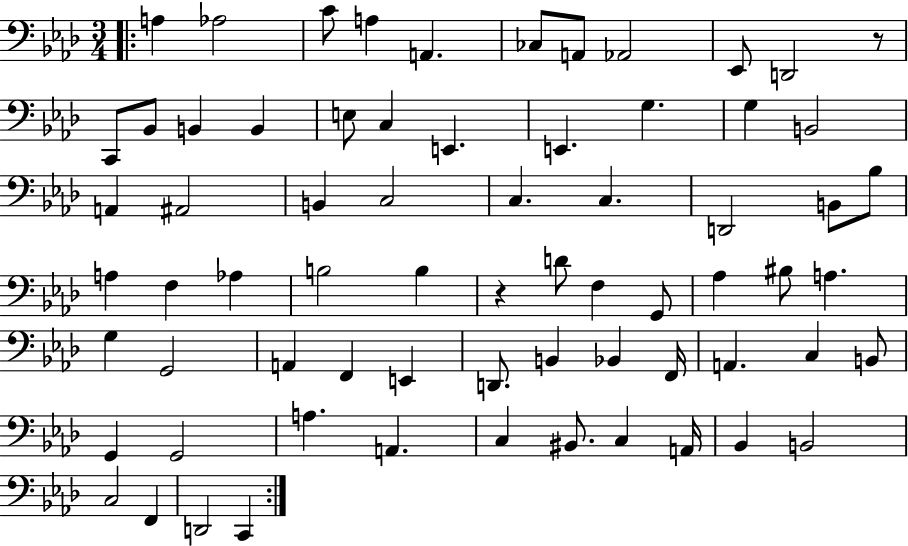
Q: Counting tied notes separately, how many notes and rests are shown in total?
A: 69